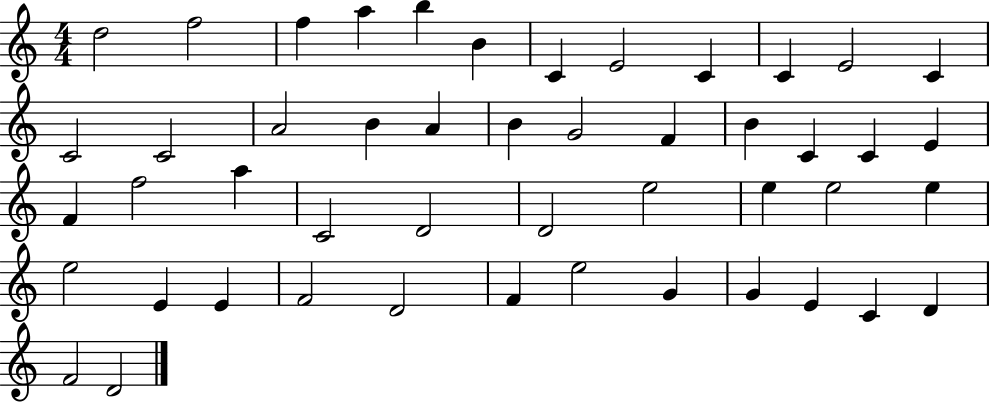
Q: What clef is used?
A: treble